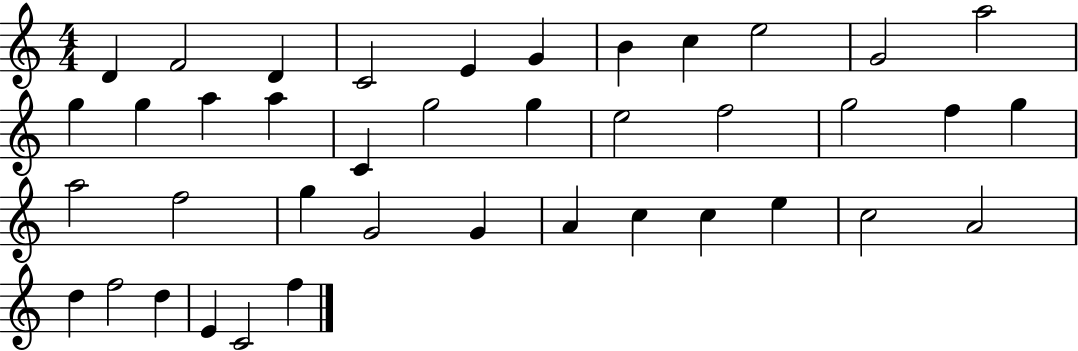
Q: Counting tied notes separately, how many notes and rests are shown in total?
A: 40